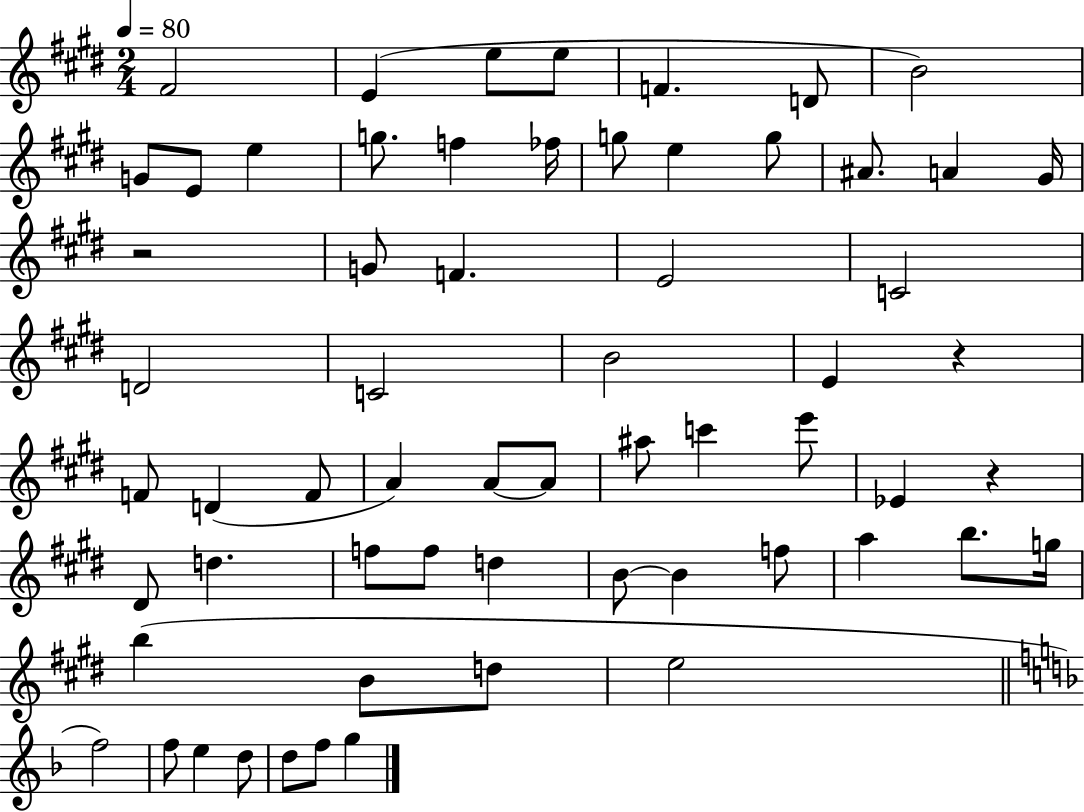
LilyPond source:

{
  \clef treble
  \numericTimeSignature
  \time 2/4
  \key e \major
  \tempo 4 = 80
  fis'2 | e'4( e''8 e''8 | f'4. d'8 | b'2) | \break g'8 e'8 e''4 | g''8. f''4 fes''16 | g''8 e''4 g''8 | ais'8. a'4 gis'16 | \break r2 | g'8 f'4. | e'2 | c'2 | \break d'2 | c'2 | b'2 | e'4 r4 | \break f'8 d'4( f'8 | a'4) a'8~ a'8 | ais''8 c'''4 e'''8 | ees'4 r4 | \break dis'8 d''4. | f''8 f''8 d''4 | b'8~ b'4 f''8 | a''4 b''8. g''16 | \break b''4( b'8 d''8 | e''2 | \bar "||" \break \key d \minor f''2) | f''8 e''4 d''8 | d''8 f''8 g''4 | \bar "|."
}